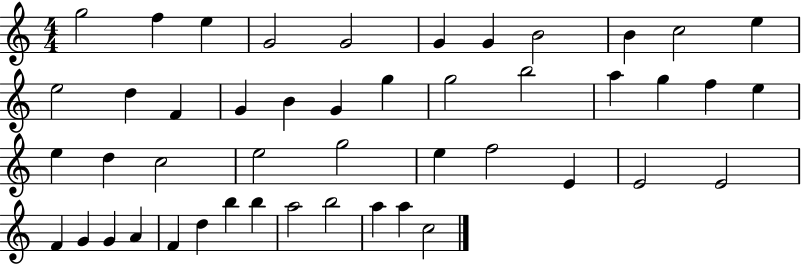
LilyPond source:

{
  \clef treble
  \numericTimeSignature
  \time 4/4
  \key c \major
  g''2 f''4 e''4 | g'2 g'2 | g'4 g'4 b'2 | b'4 c''2 e''4 | \break e''2 d''4 f'4 | g'4 b'4 g'4 g''4 | g''2 b''2 | a''4 g''4 f''4 e''4 | \break e''4 d''4 c''2 | e''2 g''2 | e''4 f''2 e'4 | e'2 e'2 | \break f'4 g'4 g'4 a'4 | f'4 d''4 b''4 b''4 | a''2 b''2 | a''4 a''4 c''2 | \break \bar "|."
}